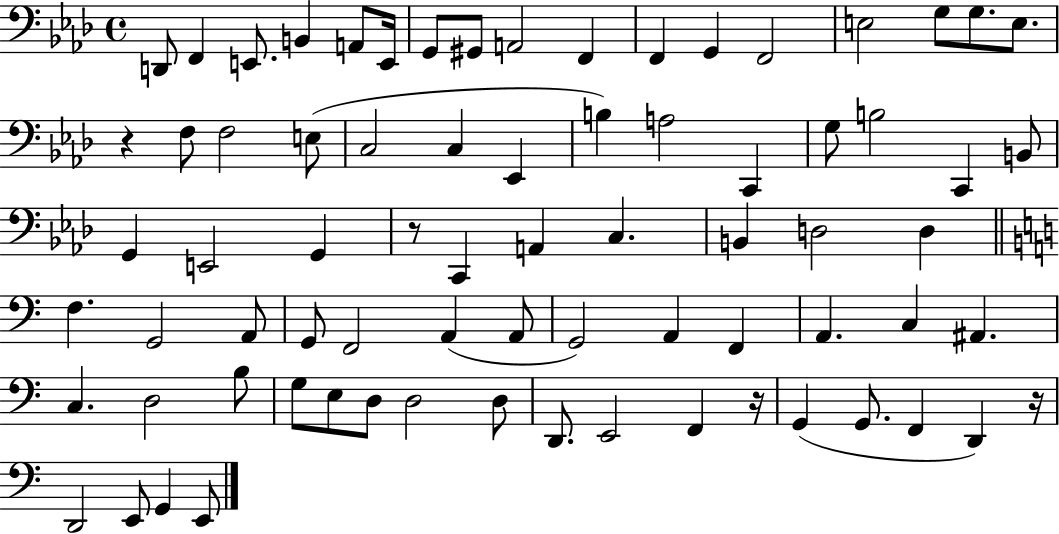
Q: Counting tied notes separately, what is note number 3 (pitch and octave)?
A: E2